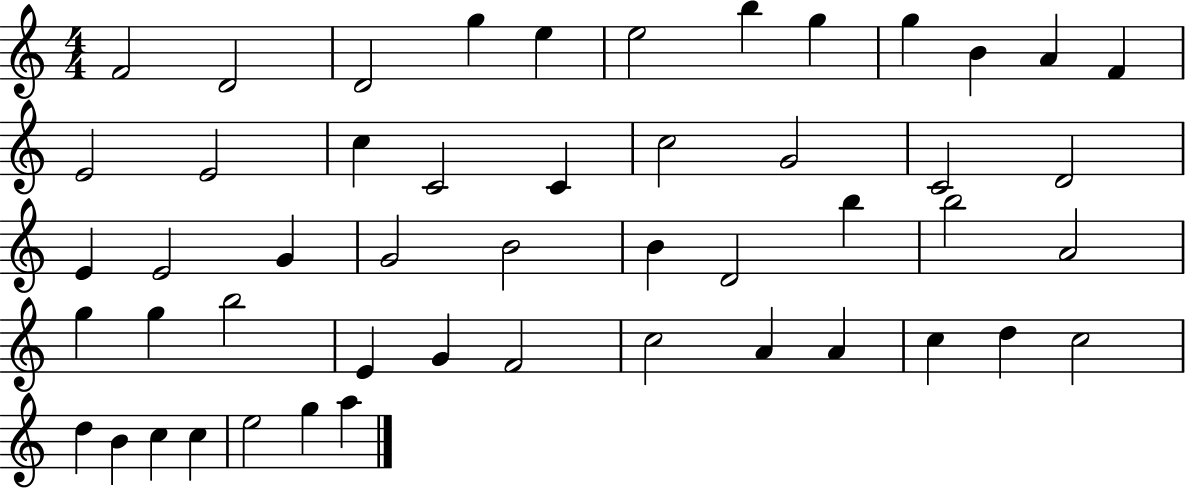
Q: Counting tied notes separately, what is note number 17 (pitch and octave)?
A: C4